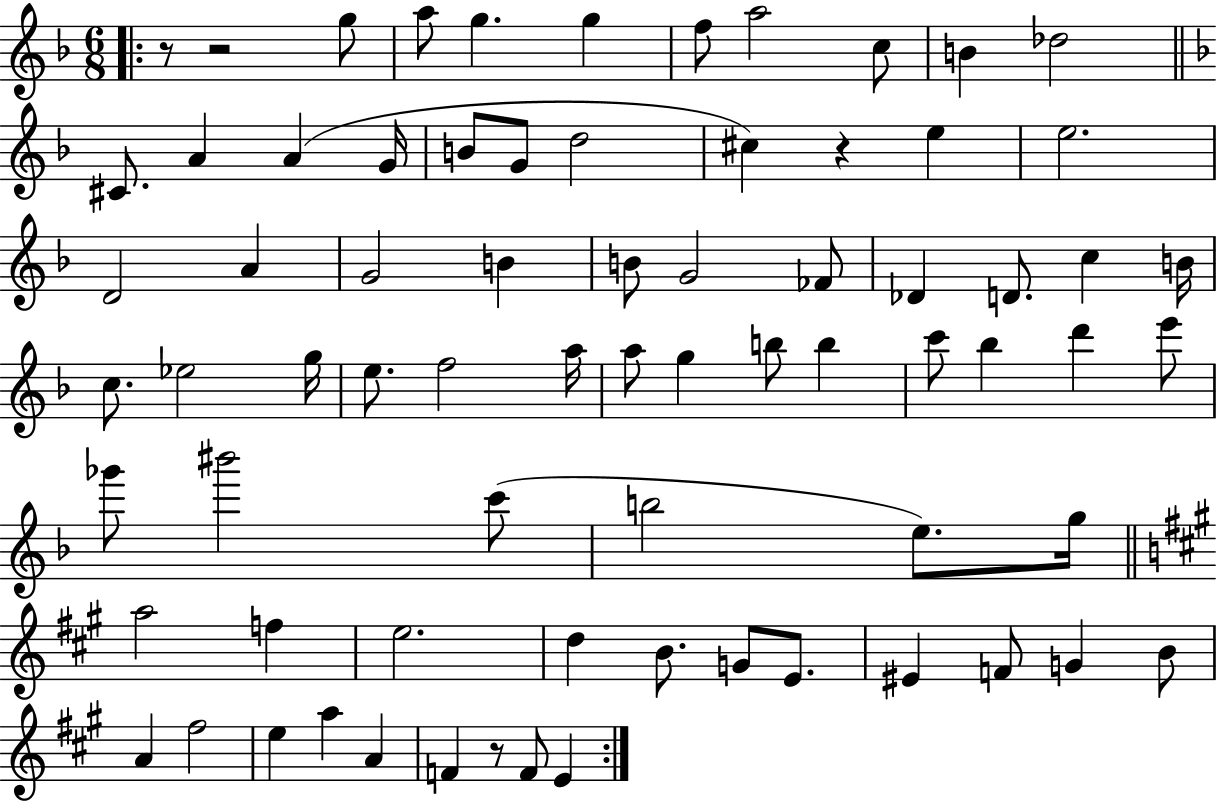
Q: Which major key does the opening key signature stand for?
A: F major